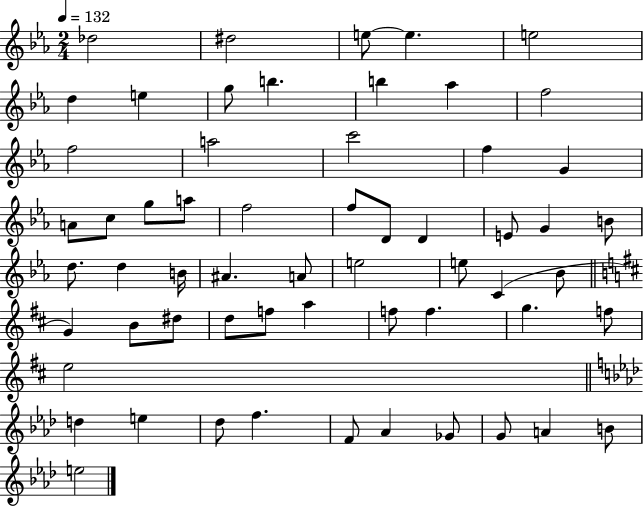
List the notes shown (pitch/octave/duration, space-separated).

Db5/h D#5/h E5/e E5/q. E5/h D5/q E5/q G5/e B5/q. B5/q Ab5/q F5/h F5/h A5/h C6/h F5/q G4/q A4/e C5/e G5/e A5/e F5/h F5/e D4/e D4/q E4/e G4/q B4/e D5/e. D5/q B4/s A#4/q. A4/e E5/h E5/e C4/q Bb4/e G4/q B4/e D#5/e D5/e F5/e A5/q F5/e F5/q. G5/q. F5/e E5/h D5/q E5/q Db5/e F5/q. F4/e Ab4/q Gb4/e G4/e A4/q B4/e E5/h